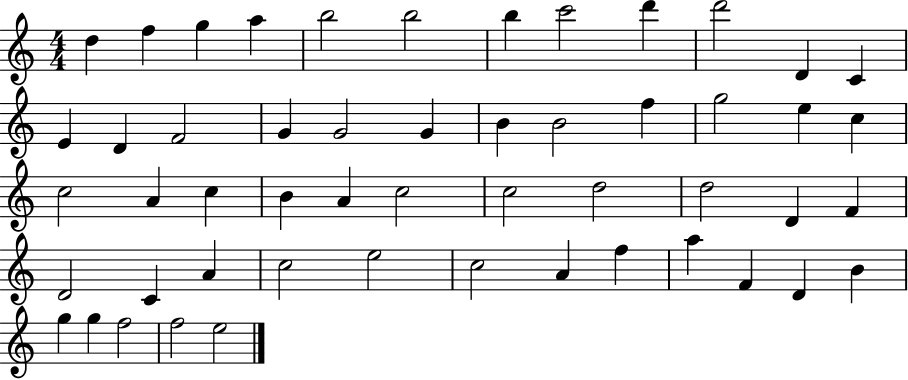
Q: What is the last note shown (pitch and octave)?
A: E5